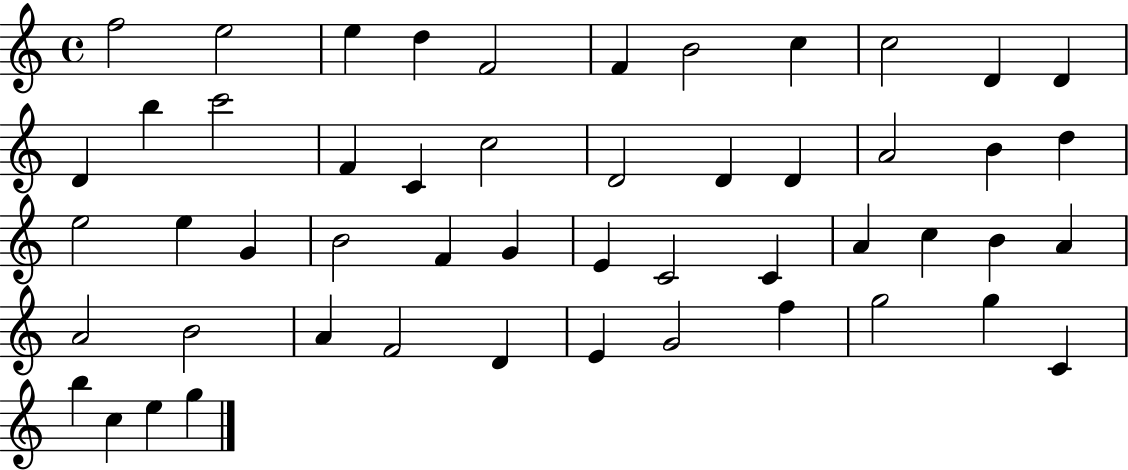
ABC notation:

X:1
T:
M:C
L:1/8
K:C
f4 e4 | e2 d2 F4 | F2 B4 c2 | c4 D2 D2 |
D2 b2 c'4 | F2 C2 c4 | D4 D2 D2 | A4 B2 d2 |
e4 e2 G2 | B4 F2 G2 | E2 C4 C2 | A2 c2 B2 A2 |
A4 B4 | A2 F4 D2 | E2 G4 f2 | g4 g2 C2 |
b2 c2 e2 g2 |]